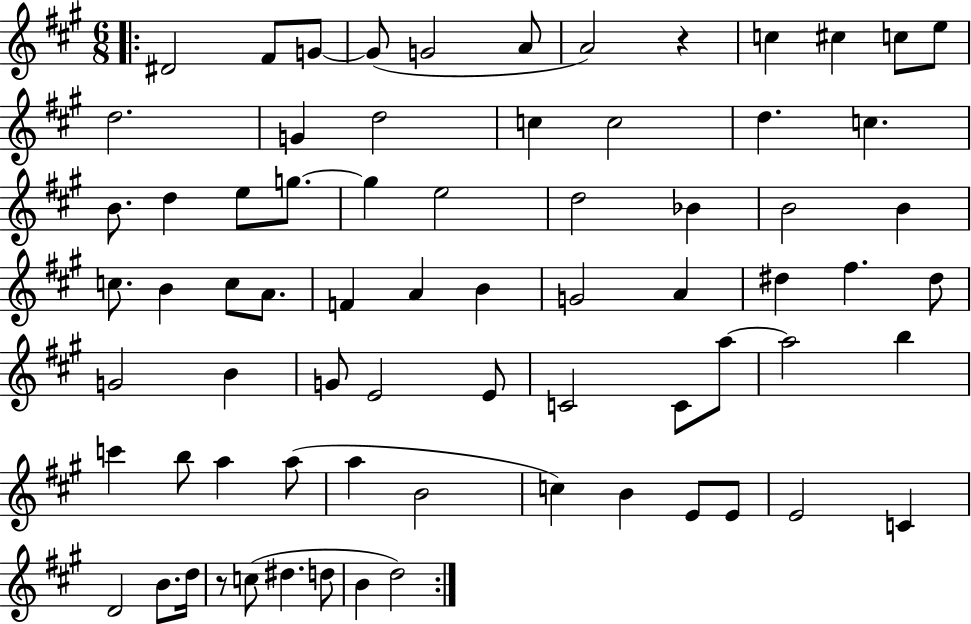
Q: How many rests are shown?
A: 2